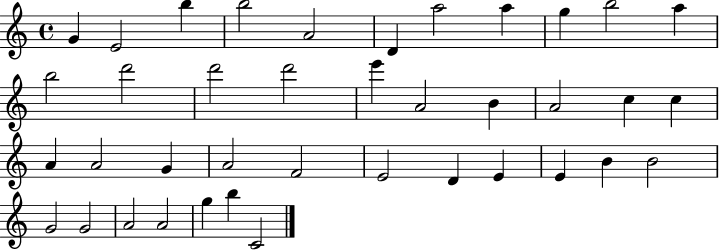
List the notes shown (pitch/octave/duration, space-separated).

G4/q E4/h B5/q B5/h A4/h D4/q A5/h A5/q G5/q B5/h A5/q B5/h D6/h D6/h D6/h E6/q A4/h B4/q A4/h C5/q C5/q A4/q A4/h G4/q A4/h F4/h E4/h D4/q E4/q E4/q B4/q B4/h G4/h G4/h A4/h A4/h G5/q B5/q C4/h